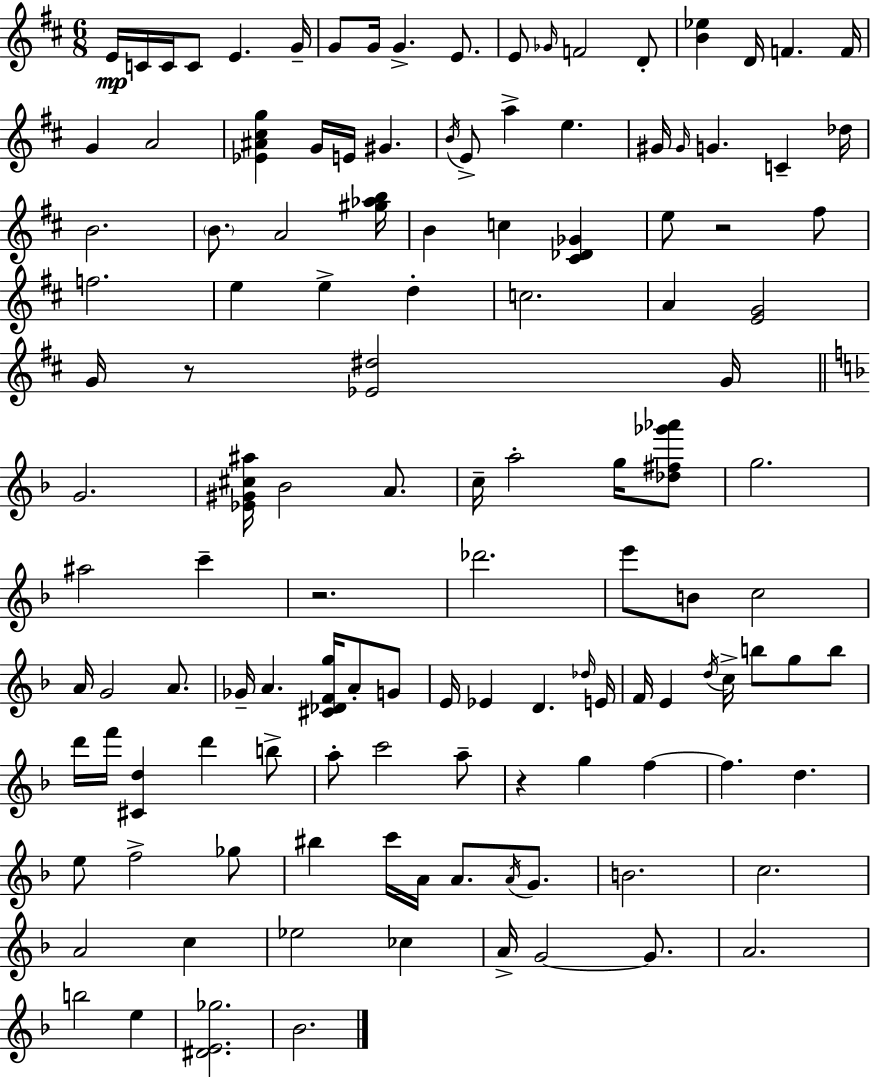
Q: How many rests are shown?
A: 4